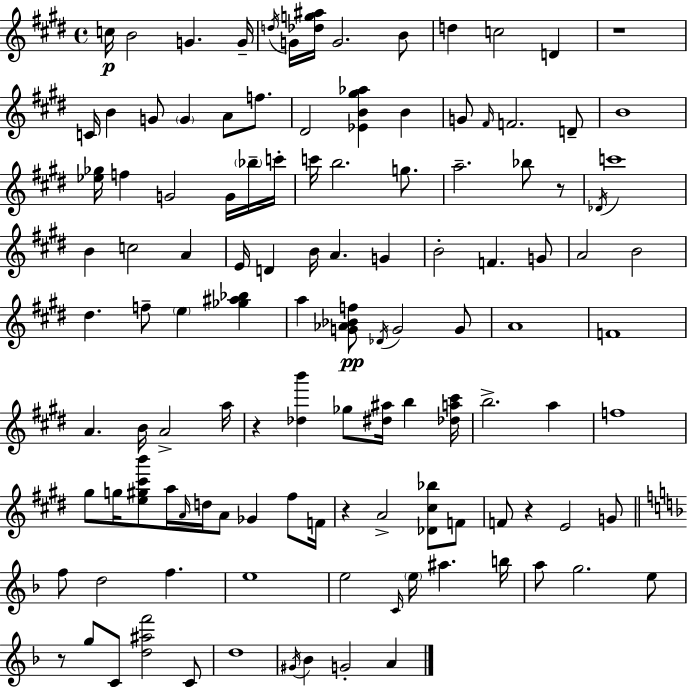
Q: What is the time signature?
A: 4/4